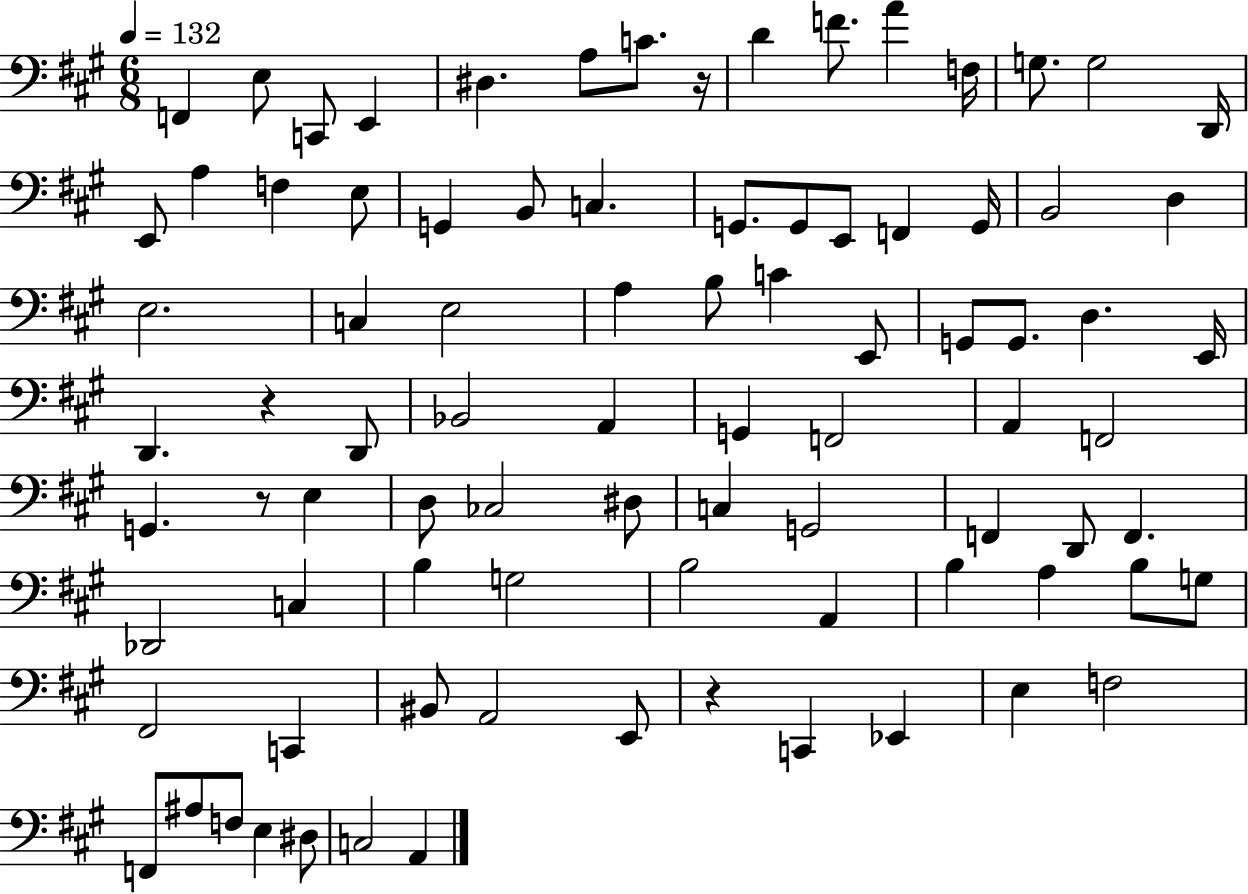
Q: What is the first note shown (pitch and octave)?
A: F2